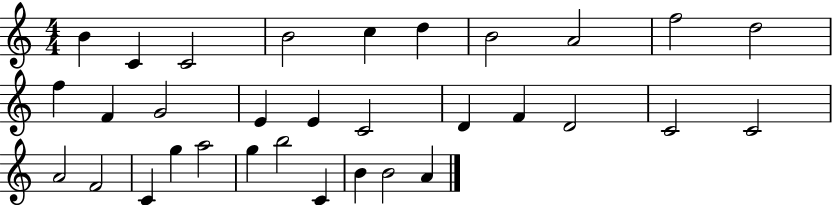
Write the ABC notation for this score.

X:1
T:
M:4/4
L:1/8
K:C
B2 C2 C4 | B4 c2 d2 | B4 A4 | f4 d4 |
f2 F2 G4 | E2 E2 C4 | D2 F2 D4 | C4 C4 |
A4 F4 | C2 g2 a4 | g2 b4 C2 | B2 B4 A2 |]